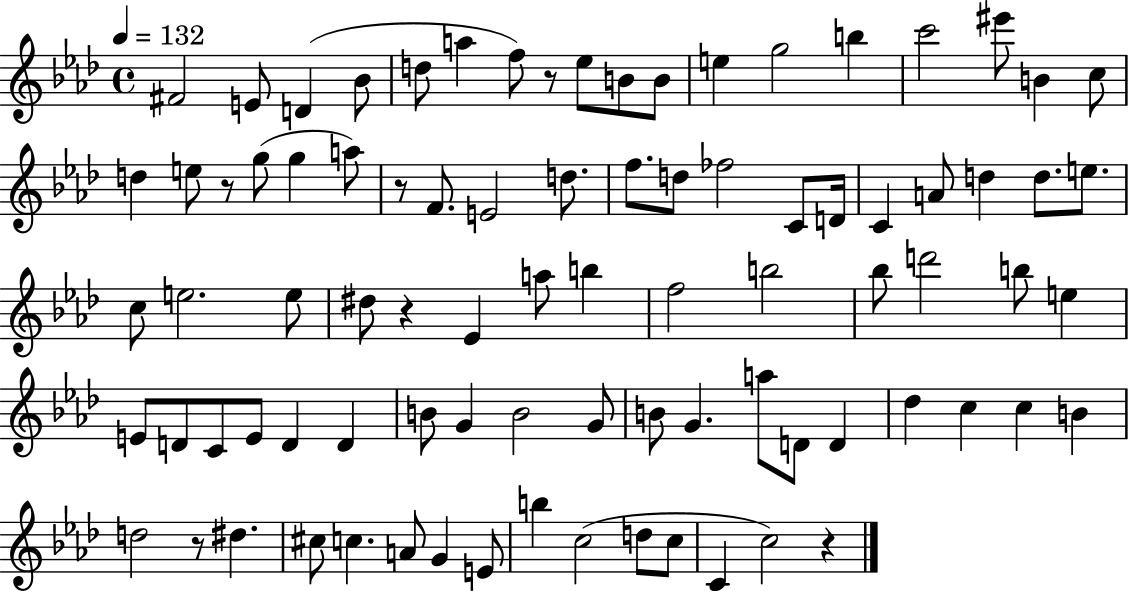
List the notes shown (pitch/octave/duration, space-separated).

F#4/h E4/e D4/q Bb4/e D5/e A5/q F5/e R/e Eb5/e B4/e B4/e E5/q G5/h B5/q C6/h E#6/e B4/q C5/e D5/q E5/e R/e G5/e G5/q A5/e R/e F4/e. E4/h D5/e. F5/e. D5/e Fb5/h C4/e D4/s C4/q A4/e D5/q D5/e. E5/e. C5/e E5/h. E5/e D#5/e R/q Eb4/q A5/e B5/q F5/h B5/h Bb5/e D6/h B5/e E5/q E4/e D4/e C4/e E4/e D4/q D4/q B4/e G4/q B4/h G4/e B4/e G4/q. A5/e D4/e D4/q Db5/q C5/q C5/q B4/q D5/h R/e D#5/q. C#5/e C5/q. A4/e G4/q E4/e B5/q C5/h D5/e C5/e C4/q C5/h R/q